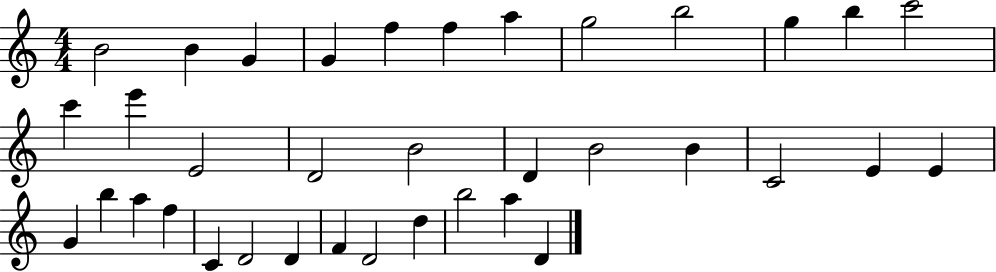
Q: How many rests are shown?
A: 0